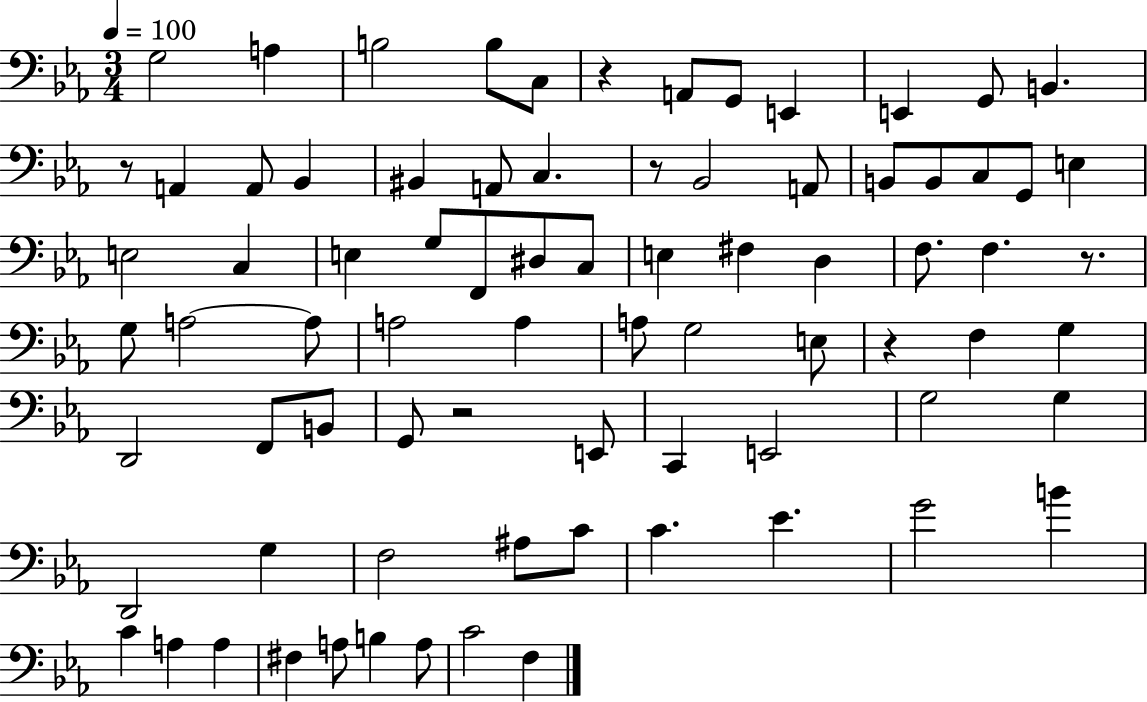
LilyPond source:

{
  \clef bass
  \numericTimeSignature
  \time 3/4
  \key ees \major
  \tempo 4 = 100
  g2 a4 | b2 b8 c8 | r4 a,8 g,8 e,4 | e,4 g,8 b,4. | \break r8 a,4 a,8 bes,4 | bis,4 a,8 c4. | r8 bes,2 a,8 | b,8 b,8 c8 g,8 e4 | \break e2 c4 | e4 g8 f,8 dis8 c8 | e4 fis4 d4 | f8. f4. r8. | \break g8 a2~ a8 | a2 a4 | a8 g2 e8 | r4 f4 g4 | \break d,2 f,8 b,8 | g,8 r2 e,8 | c,4 e,2 | g2 g4 | \break d,2 g4 | f2 ais8 c'8 | c'4. ees'4. | g'2 b'4 | \break c'4 a4 a4 | fis4 a8 b4 a8 | c'2 f4 | \bar "|."
}